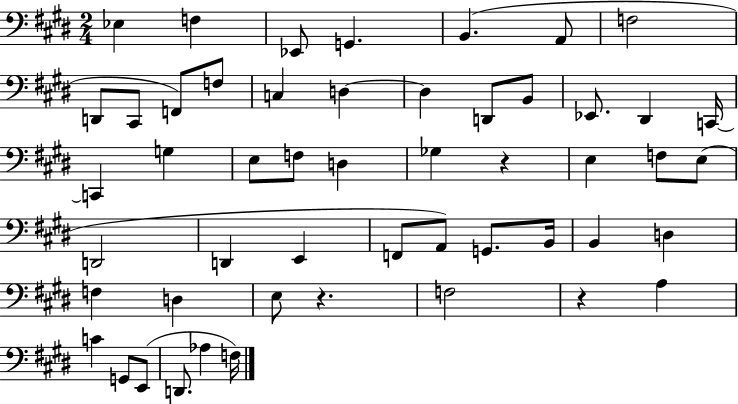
Eb3/q F3/q Eb2/e G2/q. B2/q. A2/e F3/h D2/e C#2/e F2/e F3/e C3/q D3/q D3/q D2/e B2/e Eb2/e. D#2/q C2/s C2/q G3/q E3/e F3/e D3/q Gb3/q R/q E3/q F3/e E3/e D2/h D2/q E2/q F2/e A2/e G2/e. B2/s B2/q D3/q F3/q D3/q E3/e R/q. F3/h R/q A3/q C4/q G2/e E2/e D2/e. Ab3/q F3/s